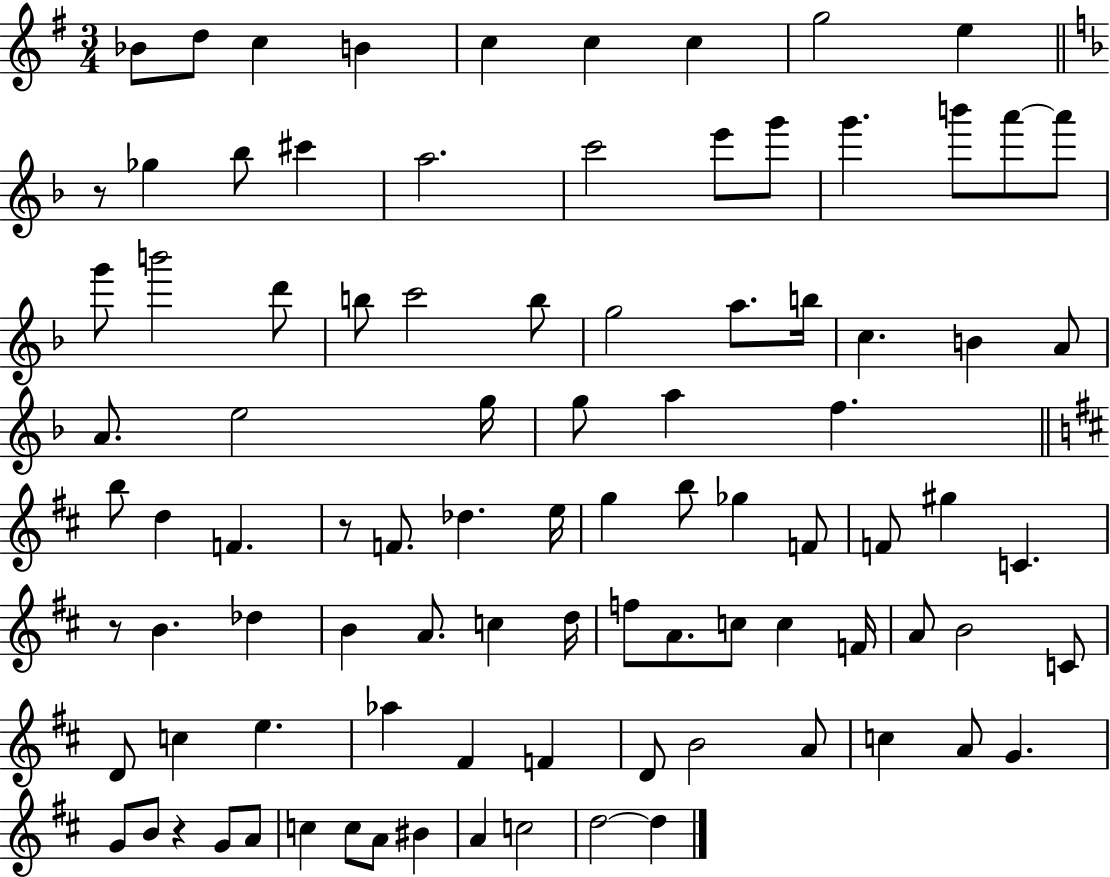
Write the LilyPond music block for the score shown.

{
  \clef treble
  \numericTimeSignature
  \time 3/4
  \key g \major
  bes'8 d''8 c''4 b'4 | c''4 c''4 c''4 | g''2 e''4 | \bar "||" \break \key f \major r8 ges''4 bes''8 cis'''4 | a''2. | c'''2 e'''8 g'''8 | g'''4. b'''8 a'''8~ a'''8 | \break g'''8 b'''2 d'''8 | b''8 c'''2 b''8 | g''2 a''8. b''16 | c''4. b'4 a'8 | \break a'8. e''2 g''16 | g''8 a''4 f''4. | \bar "||" \break \key b \minor b''8 d''4 f'4. | r8 f'8. des''4. e''16 | g''4 b''8 ges''4 f'8 | f'8 gis''4 c'4. | \break r8 b'4. des''4 | b'4 a'8. c''4 d''16 | f''8 a'8. c''8 c''4 f'16 | a'8 b'2 c'8 | \break d'8 c''4 e''4. | aes''4 fis'4 f'4 | d'8 b'2 a'8 | c''4 a'8 g'4. | \break g'8 b'8 r4 g'8 a'8 | c''4 c''8 a'8 bis'4 | a'4 c''2 | d''2~ d''4 | \break \bar "|."
}